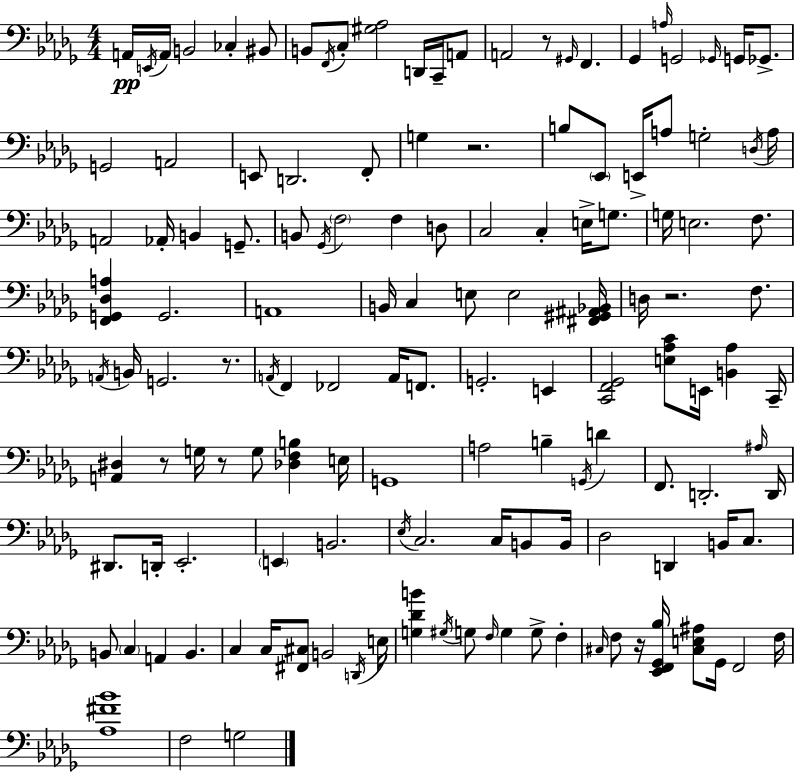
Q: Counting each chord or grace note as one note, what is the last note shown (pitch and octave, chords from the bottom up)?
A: G3